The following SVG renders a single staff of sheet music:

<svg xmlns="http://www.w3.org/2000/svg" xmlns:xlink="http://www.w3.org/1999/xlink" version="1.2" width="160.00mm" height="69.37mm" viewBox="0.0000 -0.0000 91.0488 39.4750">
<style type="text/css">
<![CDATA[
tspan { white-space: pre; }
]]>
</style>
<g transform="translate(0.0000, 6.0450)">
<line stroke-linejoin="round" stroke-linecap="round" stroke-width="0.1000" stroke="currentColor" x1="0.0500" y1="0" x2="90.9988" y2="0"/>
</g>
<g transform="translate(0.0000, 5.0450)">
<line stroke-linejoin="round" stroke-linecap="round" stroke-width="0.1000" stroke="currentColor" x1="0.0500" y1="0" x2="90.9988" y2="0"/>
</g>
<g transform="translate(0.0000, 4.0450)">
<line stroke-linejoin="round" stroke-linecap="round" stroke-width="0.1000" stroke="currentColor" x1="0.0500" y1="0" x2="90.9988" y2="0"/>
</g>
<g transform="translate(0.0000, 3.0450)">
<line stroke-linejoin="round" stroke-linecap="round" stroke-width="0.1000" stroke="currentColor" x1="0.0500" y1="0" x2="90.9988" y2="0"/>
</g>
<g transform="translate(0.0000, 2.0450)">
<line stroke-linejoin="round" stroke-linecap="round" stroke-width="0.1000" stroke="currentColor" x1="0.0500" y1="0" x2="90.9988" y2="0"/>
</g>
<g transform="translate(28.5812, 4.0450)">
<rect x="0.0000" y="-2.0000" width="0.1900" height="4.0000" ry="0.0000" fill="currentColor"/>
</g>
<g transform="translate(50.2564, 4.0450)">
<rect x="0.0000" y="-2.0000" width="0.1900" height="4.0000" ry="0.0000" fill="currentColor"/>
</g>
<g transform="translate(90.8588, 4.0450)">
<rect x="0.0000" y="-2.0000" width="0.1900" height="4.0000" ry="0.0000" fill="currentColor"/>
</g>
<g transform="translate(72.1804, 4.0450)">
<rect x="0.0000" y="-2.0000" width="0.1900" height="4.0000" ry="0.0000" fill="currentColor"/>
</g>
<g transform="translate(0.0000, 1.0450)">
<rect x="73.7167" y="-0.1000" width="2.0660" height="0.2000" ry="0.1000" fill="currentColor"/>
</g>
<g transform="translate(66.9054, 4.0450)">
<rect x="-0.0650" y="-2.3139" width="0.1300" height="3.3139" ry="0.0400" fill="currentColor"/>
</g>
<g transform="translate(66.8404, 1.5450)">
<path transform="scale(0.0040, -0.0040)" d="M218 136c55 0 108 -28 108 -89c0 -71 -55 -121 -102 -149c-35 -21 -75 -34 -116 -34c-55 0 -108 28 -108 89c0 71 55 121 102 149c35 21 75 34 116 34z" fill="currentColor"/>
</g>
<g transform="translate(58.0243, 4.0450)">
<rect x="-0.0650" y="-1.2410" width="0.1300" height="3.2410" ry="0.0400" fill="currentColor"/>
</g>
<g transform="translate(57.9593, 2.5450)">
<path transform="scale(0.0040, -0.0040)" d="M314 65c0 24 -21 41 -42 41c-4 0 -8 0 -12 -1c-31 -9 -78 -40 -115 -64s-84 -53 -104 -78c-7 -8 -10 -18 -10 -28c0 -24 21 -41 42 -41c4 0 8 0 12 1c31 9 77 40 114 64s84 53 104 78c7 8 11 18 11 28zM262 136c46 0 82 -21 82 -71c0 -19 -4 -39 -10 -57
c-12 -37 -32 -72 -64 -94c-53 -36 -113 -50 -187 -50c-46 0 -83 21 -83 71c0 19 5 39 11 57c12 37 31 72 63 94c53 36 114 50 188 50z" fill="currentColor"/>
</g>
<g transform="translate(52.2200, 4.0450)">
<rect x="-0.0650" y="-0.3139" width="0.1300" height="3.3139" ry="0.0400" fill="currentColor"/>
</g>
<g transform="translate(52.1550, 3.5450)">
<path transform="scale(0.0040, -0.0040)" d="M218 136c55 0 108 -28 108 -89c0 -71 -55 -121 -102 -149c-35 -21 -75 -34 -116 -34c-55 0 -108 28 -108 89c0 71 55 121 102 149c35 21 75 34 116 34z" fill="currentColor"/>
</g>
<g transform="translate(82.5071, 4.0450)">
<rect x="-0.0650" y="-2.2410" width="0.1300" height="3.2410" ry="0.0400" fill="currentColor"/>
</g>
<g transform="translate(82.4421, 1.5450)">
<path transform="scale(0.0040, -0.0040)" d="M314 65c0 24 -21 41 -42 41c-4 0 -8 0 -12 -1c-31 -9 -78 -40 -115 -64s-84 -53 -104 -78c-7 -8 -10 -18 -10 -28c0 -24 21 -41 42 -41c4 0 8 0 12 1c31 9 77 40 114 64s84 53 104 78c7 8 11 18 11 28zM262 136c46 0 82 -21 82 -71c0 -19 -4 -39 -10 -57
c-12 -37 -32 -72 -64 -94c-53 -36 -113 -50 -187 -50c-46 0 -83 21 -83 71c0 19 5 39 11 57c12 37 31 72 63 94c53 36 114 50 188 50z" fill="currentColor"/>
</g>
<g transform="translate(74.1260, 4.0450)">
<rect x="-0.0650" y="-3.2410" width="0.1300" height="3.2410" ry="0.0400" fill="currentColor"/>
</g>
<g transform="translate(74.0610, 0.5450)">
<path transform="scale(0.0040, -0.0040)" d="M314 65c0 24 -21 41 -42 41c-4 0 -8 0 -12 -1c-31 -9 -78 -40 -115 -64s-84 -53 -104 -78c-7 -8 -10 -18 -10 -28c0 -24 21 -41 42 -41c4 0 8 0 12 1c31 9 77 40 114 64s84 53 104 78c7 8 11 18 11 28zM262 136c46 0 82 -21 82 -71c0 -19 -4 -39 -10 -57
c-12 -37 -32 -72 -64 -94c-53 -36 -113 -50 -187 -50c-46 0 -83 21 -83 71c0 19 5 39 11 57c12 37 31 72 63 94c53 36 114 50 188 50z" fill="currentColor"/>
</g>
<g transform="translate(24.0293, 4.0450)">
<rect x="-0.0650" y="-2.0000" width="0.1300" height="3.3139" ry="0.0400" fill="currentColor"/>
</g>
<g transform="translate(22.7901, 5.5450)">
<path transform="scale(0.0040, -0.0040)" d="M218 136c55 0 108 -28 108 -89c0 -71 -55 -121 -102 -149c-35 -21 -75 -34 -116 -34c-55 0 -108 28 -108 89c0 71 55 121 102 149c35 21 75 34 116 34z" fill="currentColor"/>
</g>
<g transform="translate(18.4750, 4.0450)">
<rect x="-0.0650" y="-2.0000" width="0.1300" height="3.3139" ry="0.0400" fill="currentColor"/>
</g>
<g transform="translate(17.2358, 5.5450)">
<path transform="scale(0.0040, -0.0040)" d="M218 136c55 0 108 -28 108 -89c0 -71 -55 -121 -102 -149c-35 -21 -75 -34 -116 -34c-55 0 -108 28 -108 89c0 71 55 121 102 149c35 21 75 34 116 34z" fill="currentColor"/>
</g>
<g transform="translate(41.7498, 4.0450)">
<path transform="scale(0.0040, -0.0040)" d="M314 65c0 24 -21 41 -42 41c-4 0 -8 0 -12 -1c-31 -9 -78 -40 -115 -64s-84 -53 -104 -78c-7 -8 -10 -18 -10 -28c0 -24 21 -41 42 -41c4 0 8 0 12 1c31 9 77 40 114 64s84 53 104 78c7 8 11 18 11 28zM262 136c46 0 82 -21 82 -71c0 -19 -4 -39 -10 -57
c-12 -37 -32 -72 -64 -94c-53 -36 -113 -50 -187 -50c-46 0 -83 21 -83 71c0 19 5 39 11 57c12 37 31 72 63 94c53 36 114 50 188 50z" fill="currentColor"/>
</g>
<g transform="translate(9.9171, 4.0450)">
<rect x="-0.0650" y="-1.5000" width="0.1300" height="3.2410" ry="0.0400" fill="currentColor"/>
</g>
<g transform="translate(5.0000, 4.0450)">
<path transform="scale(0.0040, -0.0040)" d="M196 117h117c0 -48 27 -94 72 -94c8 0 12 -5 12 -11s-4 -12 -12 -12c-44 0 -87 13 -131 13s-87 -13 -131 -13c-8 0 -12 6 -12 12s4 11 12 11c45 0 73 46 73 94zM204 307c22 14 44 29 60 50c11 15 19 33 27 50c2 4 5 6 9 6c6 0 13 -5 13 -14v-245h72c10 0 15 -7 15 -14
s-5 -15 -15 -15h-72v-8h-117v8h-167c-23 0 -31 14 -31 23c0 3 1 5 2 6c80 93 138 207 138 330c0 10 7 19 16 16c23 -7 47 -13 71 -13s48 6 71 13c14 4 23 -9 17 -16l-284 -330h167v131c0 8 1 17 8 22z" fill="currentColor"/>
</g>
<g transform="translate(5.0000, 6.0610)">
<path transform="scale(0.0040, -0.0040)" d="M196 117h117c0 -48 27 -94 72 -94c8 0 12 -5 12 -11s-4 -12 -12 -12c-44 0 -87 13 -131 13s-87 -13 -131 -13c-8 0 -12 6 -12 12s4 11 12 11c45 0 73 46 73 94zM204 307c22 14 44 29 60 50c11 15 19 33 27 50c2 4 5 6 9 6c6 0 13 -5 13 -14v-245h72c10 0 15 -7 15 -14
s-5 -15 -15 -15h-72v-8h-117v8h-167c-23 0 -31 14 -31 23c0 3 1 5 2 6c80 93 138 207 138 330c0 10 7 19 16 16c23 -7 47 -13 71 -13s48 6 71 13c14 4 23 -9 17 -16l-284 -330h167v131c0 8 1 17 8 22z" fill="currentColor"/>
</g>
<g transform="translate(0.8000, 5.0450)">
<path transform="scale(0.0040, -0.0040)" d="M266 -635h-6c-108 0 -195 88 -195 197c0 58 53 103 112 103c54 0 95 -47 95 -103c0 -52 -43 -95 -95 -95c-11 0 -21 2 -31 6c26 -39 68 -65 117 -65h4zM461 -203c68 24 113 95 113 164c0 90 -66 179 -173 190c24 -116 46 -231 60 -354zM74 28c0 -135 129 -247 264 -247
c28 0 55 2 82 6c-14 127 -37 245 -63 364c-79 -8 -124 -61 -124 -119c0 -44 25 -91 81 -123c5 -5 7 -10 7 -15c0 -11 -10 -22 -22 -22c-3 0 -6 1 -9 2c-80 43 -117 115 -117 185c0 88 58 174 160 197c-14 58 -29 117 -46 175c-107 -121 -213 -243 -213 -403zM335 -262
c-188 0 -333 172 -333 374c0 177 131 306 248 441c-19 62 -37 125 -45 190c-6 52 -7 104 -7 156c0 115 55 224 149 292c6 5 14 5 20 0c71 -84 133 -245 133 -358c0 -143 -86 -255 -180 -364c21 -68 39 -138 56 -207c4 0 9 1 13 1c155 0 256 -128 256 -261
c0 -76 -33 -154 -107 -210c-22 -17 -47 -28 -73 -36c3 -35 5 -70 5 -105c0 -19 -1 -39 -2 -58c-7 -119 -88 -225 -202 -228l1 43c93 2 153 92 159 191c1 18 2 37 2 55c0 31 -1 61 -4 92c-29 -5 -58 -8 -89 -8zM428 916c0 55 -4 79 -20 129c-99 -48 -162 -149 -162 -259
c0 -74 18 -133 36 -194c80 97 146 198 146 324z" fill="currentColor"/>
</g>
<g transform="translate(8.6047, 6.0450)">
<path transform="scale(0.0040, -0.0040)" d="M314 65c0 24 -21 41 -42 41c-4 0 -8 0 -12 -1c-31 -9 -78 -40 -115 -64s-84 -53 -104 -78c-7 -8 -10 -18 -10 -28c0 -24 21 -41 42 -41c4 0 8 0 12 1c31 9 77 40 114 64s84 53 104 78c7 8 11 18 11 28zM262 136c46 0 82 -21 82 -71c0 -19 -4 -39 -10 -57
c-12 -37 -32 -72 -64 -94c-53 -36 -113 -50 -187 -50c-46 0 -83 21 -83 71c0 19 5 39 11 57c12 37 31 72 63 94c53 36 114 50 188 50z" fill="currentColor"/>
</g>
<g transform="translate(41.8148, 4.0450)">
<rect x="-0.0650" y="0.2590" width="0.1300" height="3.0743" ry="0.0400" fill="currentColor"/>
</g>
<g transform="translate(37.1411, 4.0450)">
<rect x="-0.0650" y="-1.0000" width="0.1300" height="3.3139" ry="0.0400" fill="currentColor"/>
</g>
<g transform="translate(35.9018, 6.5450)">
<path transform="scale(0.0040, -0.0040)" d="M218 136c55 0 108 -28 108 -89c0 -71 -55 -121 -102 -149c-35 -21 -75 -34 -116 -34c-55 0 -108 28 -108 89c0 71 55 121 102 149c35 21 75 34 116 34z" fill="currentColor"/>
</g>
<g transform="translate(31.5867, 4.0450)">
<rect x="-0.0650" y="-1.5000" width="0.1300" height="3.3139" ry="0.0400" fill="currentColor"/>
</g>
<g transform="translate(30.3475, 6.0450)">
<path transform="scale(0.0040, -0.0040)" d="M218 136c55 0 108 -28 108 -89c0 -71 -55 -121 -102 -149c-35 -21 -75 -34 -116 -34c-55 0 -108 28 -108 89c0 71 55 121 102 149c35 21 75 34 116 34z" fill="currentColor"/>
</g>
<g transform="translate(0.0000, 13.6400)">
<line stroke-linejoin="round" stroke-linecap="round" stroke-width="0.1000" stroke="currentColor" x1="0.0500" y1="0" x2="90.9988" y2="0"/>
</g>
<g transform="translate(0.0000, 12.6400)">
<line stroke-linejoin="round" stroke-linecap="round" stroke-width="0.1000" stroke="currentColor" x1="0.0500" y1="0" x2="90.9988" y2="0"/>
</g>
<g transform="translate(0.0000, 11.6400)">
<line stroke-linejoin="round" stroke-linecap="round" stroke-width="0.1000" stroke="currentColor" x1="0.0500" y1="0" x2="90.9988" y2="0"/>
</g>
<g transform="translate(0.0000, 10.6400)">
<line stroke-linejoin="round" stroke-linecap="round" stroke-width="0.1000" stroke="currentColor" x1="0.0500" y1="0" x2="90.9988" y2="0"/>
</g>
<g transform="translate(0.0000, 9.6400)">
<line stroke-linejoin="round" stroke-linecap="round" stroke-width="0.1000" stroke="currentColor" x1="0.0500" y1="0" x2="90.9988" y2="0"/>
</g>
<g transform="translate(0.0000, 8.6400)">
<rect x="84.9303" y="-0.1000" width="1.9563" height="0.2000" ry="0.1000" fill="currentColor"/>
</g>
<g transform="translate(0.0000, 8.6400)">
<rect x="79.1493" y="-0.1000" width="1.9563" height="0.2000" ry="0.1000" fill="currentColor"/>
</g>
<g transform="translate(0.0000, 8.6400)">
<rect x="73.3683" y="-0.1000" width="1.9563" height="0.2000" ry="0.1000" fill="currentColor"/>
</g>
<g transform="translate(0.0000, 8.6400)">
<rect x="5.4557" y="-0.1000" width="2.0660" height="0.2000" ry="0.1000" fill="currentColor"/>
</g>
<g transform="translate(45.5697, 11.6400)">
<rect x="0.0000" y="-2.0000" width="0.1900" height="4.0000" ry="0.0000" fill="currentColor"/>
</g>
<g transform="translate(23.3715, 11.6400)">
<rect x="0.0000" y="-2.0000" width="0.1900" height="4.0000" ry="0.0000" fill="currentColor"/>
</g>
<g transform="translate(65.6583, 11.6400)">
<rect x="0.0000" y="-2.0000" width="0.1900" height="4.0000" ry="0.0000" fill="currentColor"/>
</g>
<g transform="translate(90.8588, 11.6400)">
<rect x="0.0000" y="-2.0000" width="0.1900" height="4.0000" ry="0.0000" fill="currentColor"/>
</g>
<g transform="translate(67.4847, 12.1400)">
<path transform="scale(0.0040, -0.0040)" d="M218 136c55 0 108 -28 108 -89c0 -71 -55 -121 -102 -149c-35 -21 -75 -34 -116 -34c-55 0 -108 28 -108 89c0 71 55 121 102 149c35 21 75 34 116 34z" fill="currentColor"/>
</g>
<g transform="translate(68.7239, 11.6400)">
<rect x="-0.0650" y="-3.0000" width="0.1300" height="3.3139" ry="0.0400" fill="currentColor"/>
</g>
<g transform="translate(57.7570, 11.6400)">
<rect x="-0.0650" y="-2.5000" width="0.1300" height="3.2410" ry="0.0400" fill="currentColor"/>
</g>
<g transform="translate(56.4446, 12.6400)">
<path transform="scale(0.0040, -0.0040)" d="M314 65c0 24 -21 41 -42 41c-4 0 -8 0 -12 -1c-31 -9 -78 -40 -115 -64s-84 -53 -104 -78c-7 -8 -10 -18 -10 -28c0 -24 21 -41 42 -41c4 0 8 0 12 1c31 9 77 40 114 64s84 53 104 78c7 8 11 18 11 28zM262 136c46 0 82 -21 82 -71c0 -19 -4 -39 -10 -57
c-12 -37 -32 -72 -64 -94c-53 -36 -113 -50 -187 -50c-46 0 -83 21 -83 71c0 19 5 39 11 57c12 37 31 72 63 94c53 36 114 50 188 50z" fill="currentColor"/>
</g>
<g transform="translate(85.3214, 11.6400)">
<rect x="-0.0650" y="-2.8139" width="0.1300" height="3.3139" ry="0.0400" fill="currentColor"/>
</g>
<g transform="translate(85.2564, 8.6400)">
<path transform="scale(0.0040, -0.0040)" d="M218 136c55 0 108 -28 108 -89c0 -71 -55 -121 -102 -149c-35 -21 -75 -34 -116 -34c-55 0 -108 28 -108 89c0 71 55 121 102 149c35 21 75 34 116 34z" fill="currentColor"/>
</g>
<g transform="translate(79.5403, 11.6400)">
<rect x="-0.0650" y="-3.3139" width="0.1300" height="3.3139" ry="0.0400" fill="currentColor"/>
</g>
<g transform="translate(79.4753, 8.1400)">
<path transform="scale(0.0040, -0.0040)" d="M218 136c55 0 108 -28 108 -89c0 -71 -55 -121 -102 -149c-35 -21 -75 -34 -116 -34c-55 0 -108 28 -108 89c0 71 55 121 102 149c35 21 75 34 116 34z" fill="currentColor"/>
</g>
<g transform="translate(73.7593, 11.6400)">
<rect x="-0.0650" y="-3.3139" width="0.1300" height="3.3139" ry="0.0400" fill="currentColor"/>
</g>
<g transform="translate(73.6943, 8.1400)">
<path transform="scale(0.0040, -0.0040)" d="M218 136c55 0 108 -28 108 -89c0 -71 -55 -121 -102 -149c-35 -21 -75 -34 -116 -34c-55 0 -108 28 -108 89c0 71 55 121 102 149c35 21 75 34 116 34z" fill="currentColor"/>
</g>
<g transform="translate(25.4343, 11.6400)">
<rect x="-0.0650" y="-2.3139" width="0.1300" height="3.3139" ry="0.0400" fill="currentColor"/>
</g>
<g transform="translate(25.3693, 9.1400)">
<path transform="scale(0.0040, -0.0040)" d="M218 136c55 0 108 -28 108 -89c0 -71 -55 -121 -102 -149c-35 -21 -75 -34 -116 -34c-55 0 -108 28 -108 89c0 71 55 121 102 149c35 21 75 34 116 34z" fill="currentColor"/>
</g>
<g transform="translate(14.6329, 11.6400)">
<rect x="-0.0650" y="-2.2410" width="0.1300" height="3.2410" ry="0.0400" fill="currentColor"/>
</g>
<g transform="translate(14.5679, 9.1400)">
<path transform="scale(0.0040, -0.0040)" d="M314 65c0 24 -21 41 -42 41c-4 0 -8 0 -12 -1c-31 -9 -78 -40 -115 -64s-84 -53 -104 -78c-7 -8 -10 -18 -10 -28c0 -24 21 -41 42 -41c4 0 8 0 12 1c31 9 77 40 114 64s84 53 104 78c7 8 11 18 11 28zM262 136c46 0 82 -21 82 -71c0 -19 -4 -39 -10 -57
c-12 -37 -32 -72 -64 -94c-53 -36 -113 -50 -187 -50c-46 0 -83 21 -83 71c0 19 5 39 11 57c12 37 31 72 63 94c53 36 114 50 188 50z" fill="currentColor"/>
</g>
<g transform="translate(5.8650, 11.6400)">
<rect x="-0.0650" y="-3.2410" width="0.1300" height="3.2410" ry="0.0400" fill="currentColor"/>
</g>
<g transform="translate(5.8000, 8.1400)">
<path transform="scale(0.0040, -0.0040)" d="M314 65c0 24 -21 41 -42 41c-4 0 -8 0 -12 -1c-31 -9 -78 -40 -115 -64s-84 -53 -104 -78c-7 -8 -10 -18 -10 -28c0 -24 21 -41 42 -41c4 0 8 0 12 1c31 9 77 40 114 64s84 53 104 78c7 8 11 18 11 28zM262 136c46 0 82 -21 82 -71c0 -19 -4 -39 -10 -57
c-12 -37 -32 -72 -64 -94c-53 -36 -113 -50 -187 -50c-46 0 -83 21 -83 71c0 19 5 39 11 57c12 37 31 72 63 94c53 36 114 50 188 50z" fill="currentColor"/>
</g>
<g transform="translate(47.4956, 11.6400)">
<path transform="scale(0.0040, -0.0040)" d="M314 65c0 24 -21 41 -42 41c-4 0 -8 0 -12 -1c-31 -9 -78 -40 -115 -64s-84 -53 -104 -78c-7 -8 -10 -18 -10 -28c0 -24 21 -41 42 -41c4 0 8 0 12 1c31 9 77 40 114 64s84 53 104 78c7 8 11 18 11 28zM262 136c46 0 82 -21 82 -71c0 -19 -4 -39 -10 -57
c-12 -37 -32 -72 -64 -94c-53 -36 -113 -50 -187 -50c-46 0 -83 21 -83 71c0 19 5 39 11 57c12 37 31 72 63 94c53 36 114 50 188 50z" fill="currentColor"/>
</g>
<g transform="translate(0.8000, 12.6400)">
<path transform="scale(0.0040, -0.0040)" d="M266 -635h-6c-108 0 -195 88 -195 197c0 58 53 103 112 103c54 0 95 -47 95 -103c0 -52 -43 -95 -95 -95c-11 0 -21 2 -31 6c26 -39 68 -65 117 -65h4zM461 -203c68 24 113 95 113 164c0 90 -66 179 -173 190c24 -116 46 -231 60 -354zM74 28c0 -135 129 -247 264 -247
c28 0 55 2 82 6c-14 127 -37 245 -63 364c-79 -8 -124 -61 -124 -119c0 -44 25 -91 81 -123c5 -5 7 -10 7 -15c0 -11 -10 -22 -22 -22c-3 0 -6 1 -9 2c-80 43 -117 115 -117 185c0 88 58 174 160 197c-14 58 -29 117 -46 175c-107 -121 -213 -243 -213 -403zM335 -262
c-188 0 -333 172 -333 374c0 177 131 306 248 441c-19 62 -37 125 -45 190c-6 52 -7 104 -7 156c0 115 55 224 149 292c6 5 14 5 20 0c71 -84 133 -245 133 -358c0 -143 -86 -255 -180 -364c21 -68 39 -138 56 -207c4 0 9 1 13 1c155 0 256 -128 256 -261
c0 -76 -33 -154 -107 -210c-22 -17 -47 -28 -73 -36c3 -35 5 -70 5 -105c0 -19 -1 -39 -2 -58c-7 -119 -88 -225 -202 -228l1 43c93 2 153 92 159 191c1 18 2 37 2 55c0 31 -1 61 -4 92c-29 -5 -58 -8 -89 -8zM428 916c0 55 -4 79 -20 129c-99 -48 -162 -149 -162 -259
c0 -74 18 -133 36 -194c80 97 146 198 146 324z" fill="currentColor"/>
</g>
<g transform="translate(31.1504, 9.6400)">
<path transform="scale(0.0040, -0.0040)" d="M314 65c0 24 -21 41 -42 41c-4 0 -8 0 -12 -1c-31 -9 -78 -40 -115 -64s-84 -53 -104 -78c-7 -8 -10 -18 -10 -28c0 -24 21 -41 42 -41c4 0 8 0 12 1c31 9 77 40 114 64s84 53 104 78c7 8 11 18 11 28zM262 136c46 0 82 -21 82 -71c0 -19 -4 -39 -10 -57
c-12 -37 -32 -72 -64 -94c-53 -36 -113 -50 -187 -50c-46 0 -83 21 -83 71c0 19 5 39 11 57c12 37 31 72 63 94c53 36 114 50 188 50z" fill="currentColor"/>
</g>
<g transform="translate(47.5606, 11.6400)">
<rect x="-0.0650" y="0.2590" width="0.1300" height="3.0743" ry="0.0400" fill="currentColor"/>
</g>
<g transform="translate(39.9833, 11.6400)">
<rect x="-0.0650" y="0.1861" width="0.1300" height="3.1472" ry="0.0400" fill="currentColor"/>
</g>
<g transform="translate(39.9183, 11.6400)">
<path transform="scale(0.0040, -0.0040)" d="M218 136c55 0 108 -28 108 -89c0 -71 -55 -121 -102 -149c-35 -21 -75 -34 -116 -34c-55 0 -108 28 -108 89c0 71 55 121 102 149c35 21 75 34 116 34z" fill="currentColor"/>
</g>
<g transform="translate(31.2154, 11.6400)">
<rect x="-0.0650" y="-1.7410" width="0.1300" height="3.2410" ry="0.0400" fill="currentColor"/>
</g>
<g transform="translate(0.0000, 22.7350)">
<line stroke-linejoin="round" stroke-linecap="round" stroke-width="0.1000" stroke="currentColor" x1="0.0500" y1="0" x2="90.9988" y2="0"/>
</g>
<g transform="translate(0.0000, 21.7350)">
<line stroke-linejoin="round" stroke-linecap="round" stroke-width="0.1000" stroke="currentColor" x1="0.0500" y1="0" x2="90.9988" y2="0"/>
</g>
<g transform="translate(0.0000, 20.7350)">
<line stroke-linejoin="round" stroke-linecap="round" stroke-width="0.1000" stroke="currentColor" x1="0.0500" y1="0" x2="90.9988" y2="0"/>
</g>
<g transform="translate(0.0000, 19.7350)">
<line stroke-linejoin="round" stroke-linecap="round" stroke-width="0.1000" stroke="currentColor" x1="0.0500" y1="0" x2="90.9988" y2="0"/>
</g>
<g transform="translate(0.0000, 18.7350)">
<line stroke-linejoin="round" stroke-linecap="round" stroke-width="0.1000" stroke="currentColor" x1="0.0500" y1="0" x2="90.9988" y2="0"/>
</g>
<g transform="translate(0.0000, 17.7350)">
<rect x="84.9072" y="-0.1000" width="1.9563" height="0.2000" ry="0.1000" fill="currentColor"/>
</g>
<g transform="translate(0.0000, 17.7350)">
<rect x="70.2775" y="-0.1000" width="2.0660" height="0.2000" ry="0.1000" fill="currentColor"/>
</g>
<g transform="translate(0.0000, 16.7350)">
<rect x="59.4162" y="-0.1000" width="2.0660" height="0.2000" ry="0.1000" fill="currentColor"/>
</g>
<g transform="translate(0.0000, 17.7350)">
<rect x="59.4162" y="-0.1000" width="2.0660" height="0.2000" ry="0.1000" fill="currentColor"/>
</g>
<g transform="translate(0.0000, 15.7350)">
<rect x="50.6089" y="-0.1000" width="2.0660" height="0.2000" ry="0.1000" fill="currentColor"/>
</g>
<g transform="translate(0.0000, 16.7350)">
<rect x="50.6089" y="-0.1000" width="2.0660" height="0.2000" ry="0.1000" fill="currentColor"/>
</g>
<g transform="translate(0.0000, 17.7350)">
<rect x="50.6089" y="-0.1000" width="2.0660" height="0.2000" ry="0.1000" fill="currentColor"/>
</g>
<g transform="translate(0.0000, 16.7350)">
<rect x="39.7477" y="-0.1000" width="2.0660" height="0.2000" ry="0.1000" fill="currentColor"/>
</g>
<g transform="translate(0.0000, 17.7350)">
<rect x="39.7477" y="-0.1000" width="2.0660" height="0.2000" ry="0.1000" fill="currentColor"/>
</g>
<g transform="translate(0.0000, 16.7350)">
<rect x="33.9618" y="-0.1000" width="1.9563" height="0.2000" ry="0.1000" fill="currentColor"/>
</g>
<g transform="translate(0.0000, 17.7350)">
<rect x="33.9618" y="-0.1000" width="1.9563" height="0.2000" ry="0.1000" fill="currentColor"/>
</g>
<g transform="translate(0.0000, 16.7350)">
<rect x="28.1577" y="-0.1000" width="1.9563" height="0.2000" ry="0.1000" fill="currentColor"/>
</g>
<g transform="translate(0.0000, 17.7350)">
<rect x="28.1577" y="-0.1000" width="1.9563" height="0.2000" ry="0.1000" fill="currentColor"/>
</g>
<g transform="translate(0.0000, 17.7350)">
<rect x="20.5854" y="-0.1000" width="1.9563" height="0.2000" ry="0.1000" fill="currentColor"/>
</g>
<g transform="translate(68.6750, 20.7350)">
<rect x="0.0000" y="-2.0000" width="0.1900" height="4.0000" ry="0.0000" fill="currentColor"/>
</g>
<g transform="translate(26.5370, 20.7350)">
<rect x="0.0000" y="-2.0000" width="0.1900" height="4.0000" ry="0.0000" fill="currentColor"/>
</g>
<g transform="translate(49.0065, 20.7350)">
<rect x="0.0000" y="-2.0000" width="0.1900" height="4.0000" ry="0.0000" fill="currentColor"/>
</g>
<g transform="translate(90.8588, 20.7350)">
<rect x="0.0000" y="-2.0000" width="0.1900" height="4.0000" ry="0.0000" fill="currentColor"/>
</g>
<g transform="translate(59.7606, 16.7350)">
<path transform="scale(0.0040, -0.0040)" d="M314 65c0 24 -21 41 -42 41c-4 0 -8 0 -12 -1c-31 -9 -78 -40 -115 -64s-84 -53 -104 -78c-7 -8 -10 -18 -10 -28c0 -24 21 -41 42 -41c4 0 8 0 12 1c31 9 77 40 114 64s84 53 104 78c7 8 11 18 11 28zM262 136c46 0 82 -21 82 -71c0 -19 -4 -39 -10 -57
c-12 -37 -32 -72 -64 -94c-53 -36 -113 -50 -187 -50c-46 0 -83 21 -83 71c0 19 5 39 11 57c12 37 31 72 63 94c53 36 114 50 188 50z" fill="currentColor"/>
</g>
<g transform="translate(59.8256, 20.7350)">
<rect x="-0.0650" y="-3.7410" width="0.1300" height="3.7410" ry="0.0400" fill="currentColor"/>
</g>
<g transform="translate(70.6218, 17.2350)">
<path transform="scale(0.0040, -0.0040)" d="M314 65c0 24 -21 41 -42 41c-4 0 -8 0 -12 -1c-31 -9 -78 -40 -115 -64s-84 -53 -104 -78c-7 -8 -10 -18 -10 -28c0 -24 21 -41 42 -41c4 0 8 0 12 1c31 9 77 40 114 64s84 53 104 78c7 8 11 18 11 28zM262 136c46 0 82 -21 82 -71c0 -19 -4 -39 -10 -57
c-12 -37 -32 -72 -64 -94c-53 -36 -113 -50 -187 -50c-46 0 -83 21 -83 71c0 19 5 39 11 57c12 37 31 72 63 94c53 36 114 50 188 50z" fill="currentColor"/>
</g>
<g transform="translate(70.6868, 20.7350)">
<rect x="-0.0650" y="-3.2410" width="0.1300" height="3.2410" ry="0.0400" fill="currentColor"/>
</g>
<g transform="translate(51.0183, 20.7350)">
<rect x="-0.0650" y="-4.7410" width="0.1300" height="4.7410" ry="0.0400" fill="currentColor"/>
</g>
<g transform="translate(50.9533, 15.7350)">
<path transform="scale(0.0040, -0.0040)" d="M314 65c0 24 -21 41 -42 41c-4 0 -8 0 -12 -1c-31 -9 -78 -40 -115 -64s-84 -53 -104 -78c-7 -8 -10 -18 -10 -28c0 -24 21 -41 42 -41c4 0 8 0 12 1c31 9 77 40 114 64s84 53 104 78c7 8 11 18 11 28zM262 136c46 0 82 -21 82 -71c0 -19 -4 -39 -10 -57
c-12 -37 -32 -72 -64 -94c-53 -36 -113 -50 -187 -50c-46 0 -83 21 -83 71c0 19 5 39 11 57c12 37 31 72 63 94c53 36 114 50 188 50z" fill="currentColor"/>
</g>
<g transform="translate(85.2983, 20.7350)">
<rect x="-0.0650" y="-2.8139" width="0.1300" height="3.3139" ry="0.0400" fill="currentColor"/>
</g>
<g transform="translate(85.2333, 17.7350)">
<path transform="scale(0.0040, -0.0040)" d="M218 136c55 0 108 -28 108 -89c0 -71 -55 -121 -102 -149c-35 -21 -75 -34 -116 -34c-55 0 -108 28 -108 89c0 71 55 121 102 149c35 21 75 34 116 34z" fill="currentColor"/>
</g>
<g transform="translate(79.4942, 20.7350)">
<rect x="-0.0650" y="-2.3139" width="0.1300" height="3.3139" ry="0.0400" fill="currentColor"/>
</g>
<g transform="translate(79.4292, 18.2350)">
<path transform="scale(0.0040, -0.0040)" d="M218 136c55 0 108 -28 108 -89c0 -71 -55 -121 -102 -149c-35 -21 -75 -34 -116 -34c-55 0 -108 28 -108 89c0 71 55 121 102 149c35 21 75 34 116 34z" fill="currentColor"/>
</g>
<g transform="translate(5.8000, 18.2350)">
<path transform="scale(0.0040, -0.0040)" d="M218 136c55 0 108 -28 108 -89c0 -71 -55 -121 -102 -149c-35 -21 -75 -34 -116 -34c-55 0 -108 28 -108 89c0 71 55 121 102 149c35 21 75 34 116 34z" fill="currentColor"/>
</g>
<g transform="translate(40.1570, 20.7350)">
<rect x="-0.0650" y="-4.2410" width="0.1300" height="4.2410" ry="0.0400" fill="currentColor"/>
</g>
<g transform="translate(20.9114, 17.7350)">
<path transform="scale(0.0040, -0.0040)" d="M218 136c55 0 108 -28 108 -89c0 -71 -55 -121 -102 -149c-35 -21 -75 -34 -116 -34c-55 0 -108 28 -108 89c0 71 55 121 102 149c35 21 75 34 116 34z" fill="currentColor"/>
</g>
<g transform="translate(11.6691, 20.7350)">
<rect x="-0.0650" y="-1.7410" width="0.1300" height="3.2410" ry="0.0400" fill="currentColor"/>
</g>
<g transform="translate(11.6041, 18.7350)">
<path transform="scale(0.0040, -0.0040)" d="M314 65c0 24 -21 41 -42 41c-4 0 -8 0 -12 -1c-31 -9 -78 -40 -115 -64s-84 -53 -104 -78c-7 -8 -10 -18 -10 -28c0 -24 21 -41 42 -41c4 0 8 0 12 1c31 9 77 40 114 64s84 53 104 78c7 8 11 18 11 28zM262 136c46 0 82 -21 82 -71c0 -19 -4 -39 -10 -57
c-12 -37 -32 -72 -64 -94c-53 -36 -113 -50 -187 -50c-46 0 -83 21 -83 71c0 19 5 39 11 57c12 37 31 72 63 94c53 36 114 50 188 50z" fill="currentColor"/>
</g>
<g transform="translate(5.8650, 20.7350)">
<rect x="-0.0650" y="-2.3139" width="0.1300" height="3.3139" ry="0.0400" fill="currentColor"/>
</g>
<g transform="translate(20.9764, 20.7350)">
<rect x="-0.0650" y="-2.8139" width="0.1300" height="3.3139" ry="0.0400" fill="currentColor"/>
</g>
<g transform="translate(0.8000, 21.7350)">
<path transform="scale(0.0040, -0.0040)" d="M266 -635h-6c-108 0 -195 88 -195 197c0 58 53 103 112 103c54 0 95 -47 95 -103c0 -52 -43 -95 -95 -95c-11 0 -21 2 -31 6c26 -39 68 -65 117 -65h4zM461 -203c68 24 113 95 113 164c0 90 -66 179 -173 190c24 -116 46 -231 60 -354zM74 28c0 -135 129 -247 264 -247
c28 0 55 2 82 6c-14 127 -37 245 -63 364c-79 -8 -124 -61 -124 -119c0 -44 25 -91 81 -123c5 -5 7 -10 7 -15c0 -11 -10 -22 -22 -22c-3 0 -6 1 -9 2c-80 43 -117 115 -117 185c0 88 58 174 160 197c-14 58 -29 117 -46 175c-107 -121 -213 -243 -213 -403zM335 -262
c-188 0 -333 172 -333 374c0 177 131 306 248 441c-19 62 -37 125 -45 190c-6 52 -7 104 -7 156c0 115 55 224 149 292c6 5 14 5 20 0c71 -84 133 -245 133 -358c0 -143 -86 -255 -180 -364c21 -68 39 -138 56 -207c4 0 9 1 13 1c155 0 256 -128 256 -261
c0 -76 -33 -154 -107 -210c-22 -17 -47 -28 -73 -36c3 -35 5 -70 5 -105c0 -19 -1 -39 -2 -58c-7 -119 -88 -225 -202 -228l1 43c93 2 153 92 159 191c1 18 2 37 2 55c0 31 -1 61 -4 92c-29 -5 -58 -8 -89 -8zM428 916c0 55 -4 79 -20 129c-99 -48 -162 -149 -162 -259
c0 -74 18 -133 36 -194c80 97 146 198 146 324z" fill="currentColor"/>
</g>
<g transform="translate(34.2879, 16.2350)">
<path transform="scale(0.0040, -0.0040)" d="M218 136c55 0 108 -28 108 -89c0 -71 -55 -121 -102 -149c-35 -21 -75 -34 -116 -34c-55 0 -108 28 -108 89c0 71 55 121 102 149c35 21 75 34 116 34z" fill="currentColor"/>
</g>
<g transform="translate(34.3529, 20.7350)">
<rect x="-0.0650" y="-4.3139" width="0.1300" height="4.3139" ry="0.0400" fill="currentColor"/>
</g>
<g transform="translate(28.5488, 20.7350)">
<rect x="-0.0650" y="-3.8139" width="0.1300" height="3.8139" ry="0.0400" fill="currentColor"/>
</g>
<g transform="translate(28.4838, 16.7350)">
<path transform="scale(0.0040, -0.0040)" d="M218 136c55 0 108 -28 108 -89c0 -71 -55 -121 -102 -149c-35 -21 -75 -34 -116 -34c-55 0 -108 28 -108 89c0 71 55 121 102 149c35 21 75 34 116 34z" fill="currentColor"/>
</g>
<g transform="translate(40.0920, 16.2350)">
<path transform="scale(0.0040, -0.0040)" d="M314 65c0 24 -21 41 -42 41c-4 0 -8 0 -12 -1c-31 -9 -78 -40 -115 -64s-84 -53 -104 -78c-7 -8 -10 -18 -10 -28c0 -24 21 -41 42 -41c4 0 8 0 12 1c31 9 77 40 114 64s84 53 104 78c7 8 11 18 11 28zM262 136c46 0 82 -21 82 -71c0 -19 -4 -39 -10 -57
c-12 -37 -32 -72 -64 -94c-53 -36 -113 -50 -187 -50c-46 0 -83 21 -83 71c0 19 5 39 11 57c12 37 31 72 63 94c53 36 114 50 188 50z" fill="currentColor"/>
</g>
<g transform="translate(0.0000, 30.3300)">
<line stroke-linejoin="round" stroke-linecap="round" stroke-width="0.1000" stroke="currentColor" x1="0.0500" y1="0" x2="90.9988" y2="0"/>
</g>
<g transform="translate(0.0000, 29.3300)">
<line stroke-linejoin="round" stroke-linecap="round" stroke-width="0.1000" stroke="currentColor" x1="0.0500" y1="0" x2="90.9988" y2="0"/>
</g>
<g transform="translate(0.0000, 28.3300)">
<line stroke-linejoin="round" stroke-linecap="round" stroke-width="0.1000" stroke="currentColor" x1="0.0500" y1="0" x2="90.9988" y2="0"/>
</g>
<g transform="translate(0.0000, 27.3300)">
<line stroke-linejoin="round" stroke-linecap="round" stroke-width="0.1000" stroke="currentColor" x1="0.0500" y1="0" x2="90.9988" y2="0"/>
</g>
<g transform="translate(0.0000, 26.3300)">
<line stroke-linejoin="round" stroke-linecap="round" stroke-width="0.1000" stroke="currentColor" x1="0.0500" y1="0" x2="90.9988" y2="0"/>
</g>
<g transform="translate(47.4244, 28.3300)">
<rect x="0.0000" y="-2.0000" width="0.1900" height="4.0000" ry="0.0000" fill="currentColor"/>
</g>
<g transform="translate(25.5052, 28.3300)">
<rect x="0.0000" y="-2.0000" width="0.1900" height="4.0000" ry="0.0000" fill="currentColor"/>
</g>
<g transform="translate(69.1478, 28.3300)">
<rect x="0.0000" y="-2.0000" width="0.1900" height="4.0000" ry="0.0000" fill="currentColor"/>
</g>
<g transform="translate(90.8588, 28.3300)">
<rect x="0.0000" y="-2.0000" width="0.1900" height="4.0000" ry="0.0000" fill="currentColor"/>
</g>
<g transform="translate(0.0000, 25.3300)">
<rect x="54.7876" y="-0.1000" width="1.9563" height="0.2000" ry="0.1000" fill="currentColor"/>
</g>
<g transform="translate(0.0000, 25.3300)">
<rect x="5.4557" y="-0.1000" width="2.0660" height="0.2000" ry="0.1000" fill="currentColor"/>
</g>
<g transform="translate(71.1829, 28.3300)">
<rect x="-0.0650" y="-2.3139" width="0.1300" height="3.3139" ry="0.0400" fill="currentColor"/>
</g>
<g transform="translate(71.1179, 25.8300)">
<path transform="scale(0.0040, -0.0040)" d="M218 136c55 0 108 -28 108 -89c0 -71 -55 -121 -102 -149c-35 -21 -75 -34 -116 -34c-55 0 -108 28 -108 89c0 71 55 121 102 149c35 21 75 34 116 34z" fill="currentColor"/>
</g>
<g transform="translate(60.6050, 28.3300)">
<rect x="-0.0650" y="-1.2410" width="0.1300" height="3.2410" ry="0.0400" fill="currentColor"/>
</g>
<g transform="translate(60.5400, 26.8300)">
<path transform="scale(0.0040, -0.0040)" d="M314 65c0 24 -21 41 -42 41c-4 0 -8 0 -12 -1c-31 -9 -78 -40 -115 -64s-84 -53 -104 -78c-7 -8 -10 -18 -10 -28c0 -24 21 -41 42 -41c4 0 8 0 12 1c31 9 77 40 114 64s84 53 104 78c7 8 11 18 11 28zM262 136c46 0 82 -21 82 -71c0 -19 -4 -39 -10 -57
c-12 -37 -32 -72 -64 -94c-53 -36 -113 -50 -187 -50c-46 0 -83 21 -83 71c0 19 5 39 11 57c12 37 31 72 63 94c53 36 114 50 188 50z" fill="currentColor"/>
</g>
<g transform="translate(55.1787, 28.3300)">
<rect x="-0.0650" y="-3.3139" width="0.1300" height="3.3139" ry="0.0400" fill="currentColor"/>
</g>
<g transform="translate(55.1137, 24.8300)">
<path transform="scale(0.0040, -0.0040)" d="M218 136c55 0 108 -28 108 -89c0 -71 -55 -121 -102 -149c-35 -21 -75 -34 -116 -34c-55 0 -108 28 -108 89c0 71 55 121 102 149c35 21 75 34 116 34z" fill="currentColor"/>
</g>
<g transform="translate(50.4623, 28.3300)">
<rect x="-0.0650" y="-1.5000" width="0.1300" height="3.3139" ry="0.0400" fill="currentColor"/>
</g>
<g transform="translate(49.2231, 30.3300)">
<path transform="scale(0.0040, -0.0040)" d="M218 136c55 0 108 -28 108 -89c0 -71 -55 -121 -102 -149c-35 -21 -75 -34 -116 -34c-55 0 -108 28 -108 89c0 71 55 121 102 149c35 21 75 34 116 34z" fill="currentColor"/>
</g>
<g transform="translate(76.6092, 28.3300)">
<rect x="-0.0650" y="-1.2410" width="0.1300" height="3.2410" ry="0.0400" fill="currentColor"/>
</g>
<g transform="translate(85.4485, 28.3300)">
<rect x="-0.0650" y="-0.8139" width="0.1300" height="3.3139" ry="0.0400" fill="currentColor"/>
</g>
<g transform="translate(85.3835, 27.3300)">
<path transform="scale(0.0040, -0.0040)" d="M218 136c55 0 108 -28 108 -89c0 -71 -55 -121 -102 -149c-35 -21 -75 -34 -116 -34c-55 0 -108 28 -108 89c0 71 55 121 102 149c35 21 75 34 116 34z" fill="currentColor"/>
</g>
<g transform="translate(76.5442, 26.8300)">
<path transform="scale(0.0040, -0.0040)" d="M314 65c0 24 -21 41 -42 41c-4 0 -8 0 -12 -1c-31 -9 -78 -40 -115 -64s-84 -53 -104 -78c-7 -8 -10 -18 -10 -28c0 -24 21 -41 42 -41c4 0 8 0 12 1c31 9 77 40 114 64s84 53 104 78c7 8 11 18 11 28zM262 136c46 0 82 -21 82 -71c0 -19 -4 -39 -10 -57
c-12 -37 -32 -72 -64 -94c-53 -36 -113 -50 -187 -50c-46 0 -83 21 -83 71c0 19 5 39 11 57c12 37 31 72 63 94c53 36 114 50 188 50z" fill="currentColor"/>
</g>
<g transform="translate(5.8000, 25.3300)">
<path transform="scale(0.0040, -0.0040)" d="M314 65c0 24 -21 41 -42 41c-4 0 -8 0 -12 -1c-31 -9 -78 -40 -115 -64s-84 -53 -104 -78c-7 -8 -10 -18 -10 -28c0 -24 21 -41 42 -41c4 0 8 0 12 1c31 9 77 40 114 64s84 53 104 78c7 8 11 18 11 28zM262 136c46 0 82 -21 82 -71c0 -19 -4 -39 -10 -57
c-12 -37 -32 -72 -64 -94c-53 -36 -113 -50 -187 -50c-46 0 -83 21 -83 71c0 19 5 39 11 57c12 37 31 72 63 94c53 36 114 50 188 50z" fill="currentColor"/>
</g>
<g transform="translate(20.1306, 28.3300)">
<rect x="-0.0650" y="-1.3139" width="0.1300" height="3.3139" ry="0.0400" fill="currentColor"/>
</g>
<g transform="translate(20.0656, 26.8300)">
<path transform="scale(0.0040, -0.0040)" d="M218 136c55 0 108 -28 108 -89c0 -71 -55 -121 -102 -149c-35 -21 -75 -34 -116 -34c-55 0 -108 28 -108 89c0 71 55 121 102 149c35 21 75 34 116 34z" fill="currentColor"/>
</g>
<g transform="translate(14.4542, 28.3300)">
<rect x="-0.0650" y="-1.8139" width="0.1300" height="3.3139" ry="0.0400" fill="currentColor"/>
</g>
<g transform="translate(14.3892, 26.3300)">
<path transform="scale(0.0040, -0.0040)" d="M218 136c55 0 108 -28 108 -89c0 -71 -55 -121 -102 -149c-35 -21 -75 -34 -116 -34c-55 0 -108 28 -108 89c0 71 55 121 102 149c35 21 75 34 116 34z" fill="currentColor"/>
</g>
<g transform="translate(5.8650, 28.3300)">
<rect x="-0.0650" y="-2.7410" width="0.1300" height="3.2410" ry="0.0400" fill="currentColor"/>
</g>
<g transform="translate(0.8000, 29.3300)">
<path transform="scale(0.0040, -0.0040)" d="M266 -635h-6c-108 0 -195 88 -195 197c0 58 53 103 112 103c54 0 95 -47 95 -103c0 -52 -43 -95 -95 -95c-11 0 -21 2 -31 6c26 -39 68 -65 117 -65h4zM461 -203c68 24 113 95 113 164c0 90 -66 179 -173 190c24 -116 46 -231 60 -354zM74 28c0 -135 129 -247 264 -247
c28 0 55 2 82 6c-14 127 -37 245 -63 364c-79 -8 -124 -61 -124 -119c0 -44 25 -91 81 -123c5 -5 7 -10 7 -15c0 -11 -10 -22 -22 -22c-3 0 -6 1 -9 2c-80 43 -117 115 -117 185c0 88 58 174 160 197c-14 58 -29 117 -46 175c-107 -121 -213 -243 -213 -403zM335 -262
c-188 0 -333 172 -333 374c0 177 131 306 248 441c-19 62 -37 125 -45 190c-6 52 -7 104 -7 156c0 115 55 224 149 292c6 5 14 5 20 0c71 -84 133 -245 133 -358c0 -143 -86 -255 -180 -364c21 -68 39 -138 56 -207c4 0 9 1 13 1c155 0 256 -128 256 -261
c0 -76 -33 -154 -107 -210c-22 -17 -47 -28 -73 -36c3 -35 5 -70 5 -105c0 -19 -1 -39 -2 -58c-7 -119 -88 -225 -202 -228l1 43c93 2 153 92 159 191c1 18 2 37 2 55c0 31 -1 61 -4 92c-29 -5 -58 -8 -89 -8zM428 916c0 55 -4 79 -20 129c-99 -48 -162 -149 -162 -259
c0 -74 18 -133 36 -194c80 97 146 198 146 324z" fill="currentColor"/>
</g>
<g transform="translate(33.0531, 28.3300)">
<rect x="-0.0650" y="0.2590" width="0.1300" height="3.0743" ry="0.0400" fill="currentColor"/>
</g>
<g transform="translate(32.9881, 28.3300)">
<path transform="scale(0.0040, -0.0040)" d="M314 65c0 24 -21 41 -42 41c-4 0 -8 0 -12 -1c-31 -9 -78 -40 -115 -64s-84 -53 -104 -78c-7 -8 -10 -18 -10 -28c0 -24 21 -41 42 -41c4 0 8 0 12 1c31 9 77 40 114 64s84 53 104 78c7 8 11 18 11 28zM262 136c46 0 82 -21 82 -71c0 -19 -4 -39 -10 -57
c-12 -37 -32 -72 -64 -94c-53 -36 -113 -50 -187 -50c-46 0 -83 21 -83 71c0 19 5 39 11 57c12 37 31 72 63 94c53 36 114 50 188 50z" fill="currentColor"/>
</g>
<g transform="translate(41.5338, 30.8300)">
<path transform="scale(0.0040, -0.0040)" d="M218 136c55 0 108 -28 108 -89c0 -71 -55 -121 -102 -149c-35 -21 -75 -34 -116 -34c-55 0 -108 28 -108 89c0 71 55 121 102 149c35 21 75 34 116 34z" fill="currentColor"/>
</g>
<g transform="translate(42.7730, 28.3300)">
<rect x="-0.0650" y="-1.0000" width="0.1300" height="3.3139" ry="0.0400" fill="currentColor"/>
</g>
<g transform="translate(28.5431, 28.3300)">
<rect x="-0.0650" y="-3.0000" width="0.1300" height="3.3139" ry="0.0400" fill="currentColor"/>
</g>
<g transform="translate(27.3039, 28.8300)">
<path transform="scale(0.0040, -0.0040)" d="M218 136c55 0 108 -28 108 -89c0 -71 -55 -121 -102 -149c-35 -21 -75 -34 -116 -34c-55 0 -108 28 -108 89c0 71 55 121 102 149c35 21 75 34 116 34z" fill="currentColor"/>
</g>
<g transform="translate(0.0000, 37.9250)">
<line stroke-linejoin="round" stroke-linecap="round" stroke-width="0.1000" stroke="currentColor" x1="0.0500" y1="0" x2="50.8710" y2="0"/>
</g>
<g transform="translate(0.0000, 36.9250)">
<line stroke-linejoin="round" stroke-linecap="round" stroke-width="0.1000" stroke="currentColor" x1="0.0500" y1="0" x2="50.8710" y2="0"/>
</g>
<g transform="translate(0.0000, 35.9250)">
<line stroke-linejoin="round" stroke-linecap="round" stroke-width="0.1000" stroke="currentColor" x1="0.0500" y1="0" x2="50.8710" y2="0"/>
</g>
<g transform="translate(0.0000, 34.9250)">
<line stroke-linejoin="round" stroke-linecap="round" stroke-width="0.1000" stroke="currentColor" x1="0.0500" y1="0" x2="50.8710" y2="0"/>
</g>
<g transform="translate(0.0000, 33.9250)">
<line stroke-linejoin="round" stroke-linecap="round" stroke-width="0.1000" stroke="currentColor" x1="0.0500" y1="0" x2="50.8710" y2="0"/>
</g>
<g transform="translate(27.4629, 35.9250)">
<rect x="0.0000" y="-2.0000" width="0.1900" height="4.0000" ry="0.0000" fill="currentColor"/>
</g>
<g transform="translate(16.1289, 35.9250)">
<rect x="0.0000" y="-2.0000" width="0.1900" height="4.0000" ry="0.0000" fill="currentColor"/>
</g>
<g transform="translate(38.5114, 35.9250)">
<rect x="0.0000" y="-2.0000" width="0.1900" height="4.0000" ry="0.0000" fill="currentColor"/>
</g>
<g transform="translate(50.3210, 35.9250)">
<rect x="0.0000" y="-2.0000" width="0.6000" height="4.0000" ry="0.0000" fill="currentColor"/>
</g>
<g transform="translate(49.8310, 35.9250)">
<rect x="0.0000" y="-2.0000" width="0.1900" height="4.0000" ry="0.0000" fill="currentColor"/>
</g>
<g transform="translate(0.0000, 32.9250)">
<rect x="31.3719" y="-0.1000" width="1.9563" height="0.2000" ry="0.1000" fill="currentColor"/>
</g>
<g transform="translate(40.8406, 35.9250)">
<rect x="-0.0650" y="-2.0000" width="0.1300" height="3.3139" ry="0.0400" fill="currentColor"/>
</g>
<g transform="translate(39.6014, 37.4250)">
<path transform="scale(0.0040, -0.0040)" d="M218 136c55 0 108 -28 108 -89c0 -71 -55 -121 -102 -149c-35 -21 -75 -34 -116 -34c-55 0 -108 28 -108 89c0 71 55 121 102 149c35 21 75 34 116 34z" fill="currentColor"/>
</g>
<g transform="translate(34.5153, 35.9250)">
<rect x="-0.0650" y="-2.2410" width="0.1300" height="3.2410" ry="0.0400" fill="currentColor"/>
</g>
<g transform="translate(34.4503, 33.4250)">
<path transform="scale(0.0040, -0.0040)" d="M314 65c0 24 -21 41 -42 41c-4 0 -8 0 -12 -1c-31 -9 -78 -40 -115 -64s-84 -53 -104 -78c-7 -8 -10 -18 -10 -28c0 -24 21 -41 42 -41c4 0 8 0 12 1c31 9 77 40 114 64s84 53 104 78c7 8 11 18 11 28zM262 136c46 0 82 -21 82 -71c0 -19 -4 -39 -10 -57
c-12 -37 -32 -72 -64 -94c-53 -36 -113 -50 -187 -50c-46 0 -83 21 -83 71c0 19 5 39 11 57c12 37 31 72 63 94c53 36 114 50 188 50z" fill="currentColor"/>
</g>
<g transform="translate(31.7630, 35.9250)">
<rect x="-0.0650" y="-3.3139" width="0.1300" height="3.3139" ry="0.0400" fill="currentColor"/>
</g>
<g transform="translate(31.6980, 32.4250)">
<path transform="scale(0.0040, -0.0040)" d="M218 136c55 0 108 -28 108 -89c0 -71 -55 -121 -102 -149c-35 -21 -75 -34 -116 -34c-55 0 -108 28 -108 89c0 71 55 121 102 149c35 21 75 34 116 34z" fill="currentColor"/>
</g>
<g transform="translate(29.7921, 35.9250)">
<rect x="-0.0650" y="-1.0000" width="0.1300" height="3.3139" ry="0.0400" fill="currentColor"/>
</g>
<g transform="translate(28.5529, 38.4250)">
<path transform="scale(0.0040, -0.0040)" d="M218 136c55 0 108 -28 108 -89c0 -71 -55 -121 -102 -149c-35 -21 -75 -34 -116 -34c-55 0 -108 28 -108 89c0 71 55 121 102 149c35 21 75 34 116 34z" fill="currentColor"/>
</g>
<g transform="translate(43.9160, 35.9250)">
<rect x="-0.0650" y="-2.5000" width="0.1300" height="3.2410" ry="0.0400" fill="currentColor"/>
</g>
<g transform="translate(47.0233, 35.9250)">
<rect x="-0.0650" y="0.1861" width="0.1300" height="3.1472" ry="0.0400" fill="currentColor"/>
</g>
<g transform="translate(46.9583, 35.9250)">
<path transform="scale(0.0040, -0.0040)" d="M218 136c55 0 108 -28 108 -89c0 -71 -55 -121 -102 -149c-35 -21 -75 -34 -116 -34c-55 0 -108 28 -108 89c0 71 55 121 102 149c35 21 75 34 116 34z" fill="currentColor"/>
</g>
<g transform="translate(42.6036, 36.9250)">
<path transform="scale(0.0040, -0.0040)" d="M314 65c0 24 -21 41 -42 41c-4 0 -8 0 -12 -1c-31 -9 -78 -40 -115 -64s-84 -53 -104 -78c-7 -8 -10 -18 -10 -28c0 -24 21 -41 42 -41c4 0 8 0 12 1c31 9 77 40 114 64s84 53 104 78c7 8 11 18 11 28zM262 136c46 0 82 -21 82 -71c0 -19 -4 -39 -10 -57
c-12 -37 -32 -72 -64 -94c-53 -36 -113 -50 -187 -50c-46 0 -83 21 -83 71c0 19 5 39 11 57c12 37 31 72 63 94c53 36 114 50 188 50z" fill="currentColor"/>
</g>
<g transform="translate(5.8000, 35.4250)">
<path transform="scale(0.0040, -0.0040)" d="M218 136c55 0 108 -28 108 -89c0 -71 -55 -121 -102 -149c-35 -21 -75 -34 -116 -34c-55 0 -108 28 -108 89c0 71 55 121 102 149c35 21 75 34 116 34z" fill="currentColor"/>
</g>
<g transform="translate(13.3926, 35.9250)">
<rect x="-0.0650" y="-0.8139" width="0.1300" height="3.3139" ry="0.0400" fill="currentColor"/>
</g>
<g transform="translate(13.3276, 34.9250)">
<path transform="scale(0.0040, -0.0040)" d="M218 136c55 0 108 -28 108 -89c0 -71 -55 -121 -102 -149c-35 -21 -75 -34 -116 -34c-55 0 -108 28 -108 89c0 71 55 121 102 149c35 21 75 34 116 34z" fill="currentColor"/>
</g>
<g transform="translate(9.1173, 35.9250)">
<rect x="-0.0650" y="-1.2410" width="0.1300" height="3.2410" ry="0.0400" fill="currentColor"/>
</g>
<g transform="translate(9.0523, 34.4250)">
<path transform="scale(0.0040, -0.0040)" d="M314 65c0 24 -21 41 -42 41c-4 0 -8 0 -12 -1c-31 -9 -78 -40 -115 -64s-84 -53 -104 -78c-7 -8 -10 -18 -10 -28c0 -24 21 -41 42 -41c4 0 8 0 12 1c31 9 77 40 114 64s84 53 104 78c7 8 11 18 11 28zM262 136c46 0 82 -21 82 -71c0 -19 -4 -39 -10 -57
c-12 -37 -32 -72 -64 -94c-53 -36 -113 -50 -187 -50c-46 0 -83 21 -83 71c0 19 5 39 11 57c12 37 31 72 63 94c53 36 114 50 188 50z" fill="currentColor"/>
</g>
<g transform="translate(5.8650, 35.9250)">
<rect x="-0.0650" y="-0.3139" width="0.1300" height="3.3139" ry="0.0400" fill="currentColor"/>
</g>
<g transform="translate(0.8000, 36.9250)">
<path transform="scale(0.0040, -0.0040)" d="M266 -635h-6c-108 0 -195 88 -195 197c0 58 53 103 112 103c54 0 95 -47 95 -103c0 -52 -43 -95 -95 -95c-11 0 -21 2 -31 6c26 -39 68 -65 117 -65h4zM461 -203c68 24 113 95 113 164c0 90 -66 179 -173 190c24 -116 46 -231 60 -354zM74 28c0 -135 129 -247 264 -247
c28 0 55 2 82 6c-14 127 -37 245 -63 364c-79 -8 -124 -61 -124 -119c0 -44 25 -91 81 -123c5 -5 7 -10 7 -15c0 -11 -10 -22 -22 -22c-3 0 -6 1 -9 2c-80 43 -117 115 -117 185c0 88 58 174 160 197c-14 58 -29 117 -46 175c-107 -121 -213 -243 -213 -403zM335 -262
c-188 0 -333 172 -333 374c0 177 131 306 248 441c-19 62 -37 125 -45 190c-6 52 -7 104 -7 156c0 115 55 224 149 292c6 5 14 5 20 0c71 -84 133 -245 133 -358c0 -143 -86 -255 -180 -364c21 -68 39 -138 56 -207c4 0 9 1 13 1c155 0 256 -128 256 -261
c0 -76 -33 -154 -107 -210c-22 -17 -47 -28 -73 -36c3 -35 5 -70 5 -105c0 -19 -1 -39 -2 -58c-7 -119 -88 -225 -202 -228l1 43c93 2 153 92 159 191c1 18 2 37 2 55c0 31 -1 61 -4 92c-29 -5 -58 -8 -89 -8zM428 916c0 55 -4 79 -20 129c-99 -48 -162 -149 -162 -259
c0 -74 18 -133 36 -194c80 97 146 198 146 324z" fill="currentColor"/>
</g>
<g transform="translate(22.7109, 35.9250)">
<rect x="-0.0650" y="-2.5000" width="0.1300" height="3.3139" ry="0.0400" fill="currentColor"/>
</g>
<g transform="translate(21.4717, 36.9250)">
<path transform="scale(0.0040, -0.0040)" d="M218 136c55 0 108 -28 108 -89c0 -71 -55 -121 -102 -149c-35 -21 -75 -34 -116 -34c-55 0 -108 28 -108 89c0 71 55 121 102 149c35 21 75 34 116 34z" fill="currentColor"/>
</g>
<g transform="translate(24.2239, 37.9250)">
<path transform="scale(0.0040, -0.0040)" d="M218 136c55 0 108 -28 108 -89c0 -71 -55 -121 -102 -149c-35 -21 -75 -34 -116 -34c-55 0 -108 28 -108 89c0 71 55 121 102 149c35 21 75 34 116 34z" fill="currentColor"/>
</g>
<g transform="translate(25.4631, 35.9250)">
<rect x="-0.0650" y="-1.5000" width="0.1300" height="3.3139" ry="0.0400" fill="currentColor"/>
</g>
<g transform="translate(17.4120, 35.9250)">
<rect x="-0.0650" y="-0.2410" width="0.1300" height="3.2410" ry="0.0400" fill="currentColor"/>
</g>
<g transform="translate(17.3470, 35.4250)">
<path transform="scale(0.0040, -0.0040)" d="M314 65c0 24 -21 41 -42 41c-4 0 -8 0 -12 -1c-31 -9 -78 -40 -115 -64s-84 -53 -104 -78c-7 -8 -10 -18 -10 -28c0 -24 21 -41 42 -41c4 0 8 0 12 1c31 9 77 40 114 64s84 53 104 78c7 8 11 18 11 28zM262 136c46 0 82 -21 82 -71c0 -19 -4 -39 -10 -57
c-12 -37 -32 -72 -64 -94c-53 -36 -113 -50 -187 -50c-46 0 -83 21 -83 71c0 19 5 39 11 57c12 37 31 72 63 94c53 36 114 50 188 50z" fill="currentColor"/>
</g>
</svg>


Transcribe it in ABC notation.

X:1
T:
M:4/4
L:1/8
K:C
E4 F2 F2 | E2 D2 B4 | c2 e4 g2 | b4 g4 |
b4 g4 | g2 f4 B2 | B4 G4 | A2 b2 b2 a2 |
g2 f4 a2 | c'2 d'2 d'4 | e'4 c'4 | b4 g2 a2 |
a4 f2 e2 | A2 B4 D2 | E2 b2 e4 | g2 e4 d2 |
c2 e4 d2 | c4 G2 E2 | D2 b2 g4 | F2 G4 B2 |]